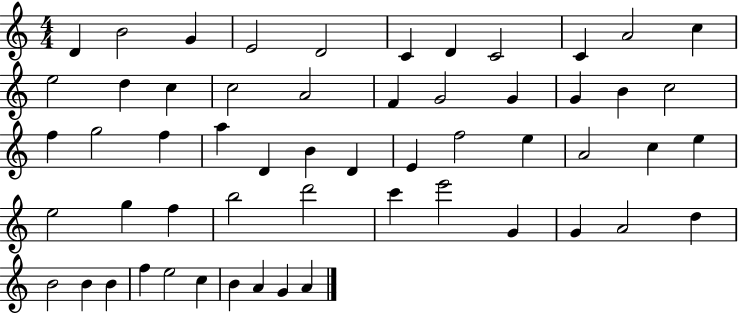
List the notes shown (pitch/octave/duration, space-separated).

D4/q B4/h G4/q E4/h D4/h C4/q D4/q C4/h C4/q A4/h C5/q E5/h D5/q C5/q C5/h A4/h F4/q G4/h G4/q G4/q B4/q C5/h F5/q G5/h F5/q A5/q D4/q B4/q D4/q E4/q F5/h E5/q A4/h C5/q E5/q E5/h G5/q F5/q B5/h D6/h C6/q E6/h G4/q G4/q A4/h D5/q B4/h B4/q B4/q F5/q E5/h C5/q B4/q A4/q G4/q A4/q